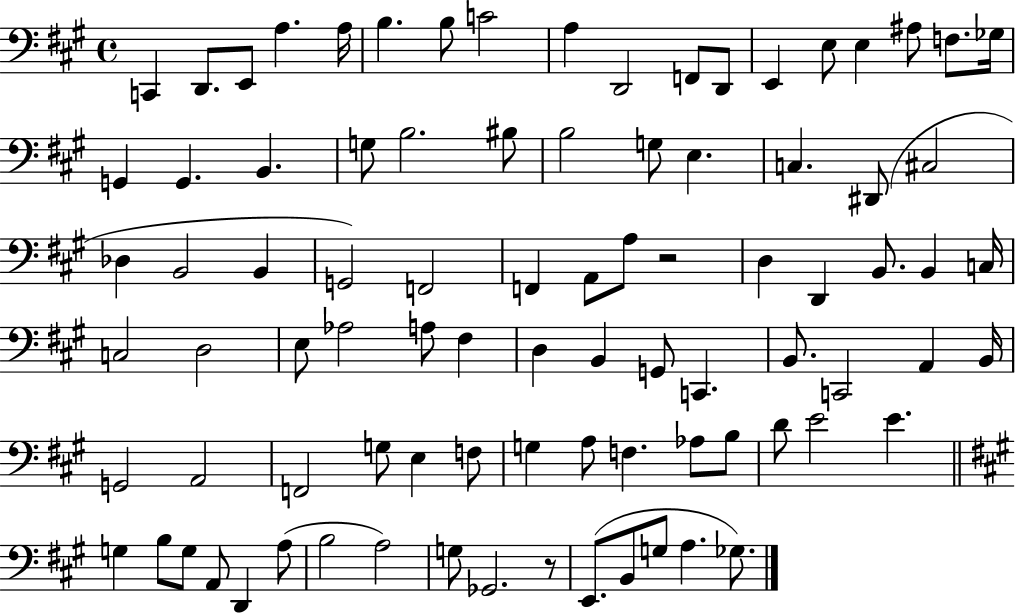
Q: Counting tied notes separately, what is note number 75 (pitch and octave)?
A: A2